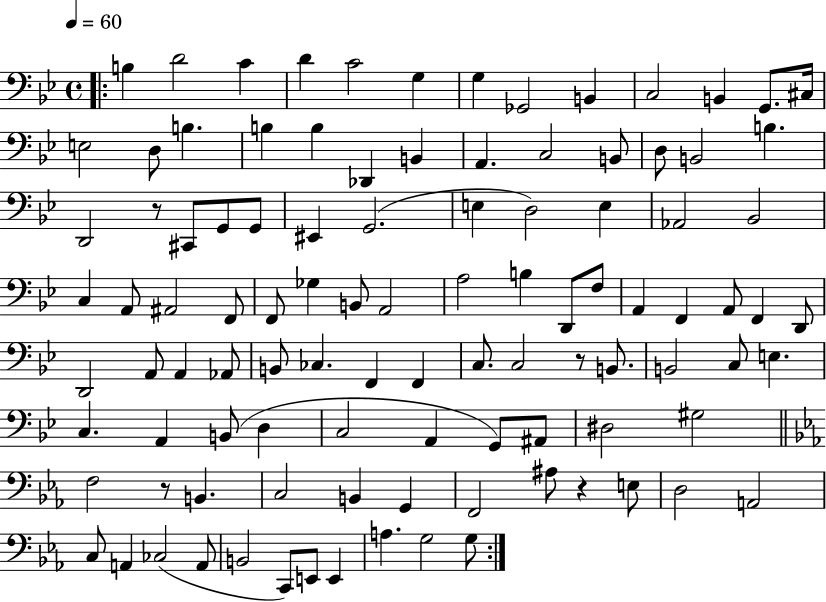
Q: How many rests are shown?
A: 4